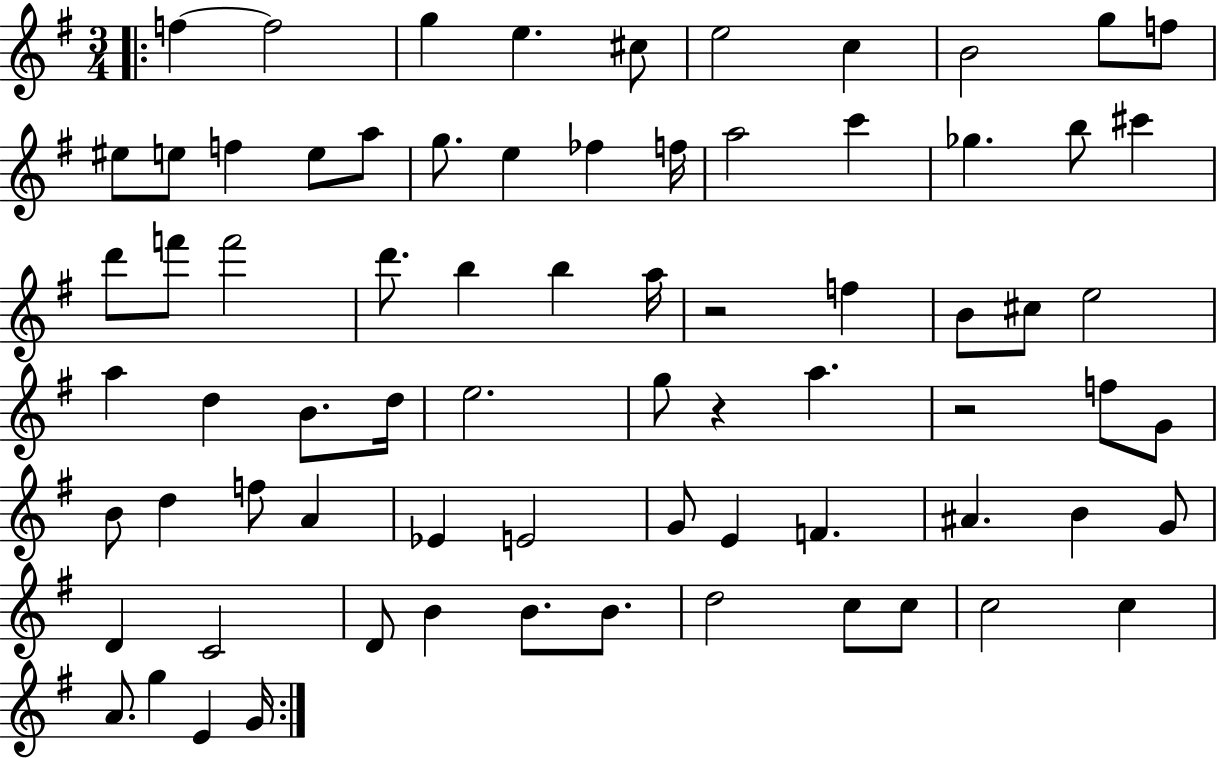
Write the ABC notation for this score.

X:1
T:
M:3/4
L:1/8
K:G
|: =f2- =f4 | g2 e3 ^c | e4 c2 | B4 g =f |
^e =e =f2 =e a | g3/2 e2 _f2 =f/2 | a4 c'2 | _g3 b ^c'2 |
d' =f' =f'4 | d'3/2 b2 b2 a/2 | z4 =f2 | B ^c e4 |
a2 d2 B3/2 d/2 | e6 | g z2 a3 | z4 =f G |
B d2 =f A2 | _E2 =E4 | G E2 =F3 | ^A3 B2 G |
D2 C4 | D B2 B3/2 B3/2 | d4 c c | c4 c2 |
A3/2 g2 E2 G/2 :|